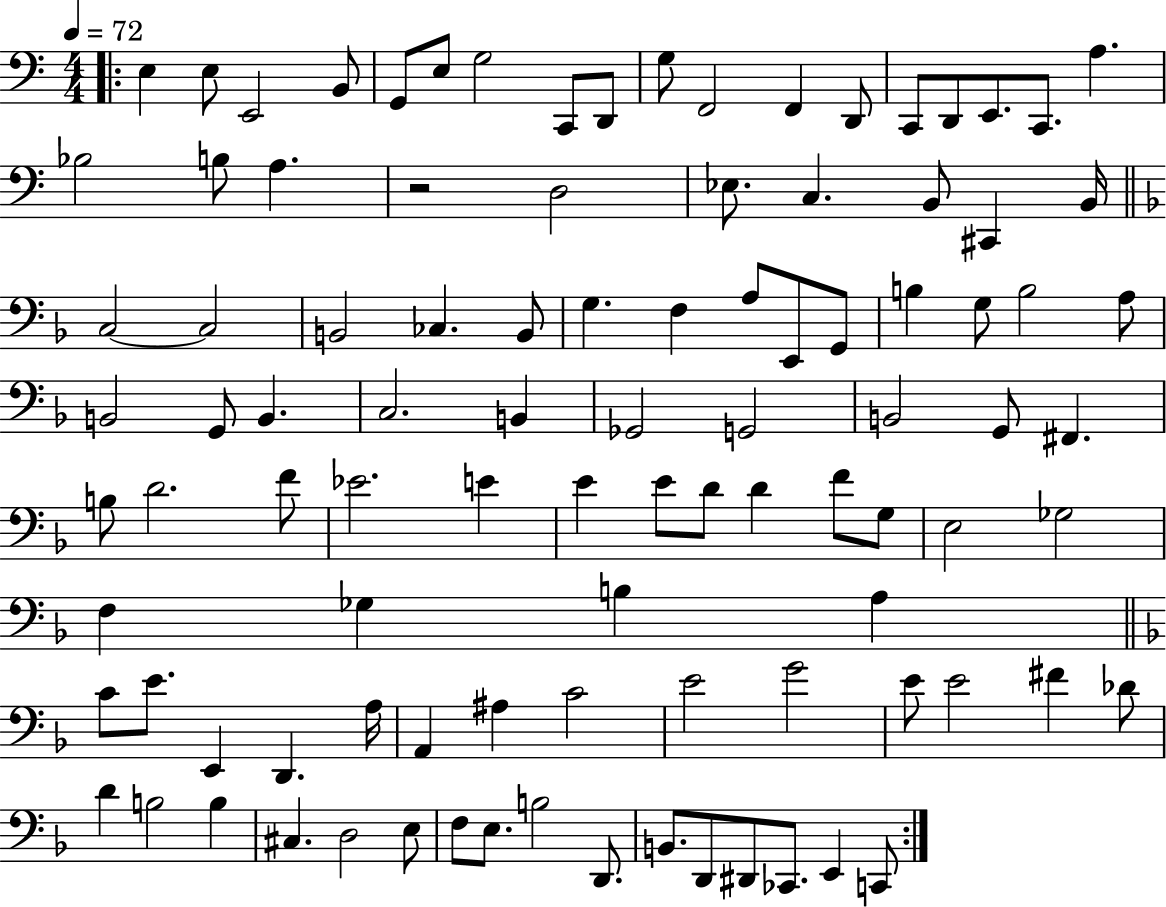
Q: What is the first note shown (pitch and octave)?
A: E3